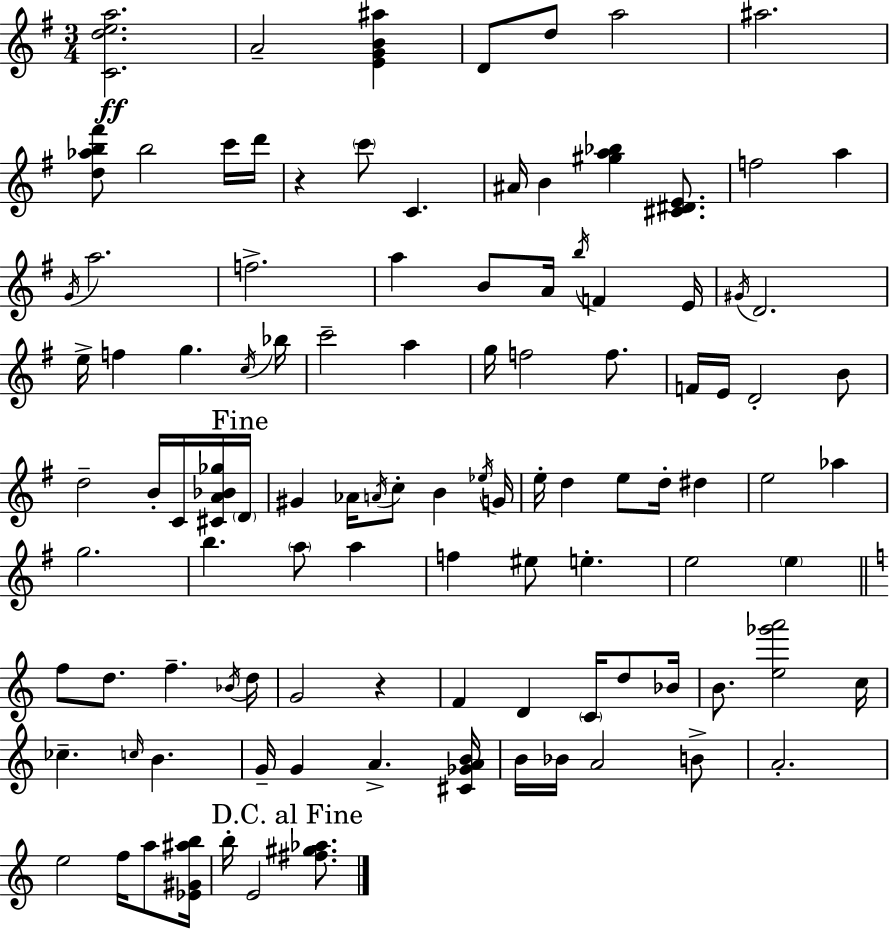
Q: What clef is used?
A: treble